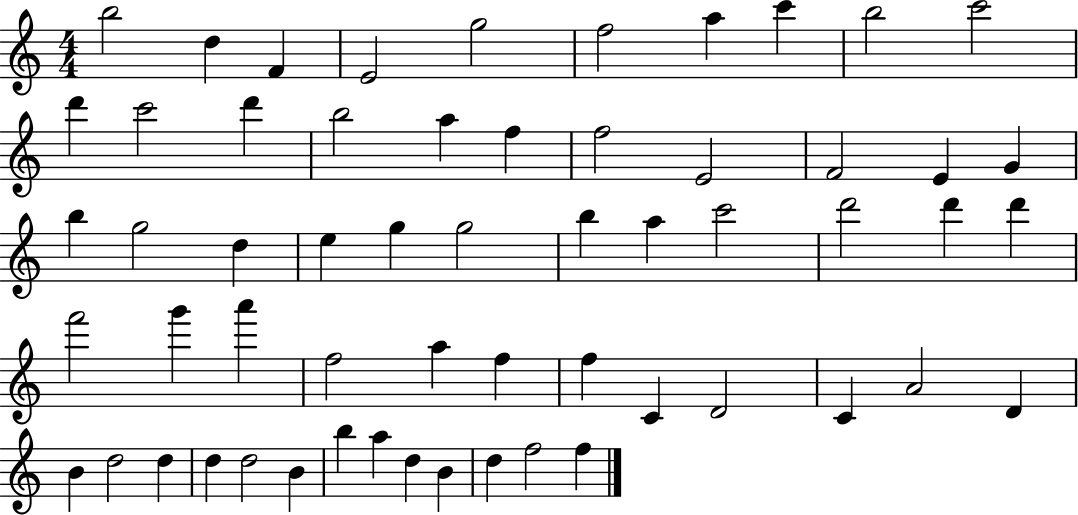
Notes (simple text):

B5/h D5/q F4/q E4/h G5/h F5/h A5/q C6/q B5/h C6/h D6/q C6/h D6/q B5/h A5/q F5/q F5/h E4/h F4/h E4/q G4/q B5/q G5/h D5/q E5/q G5/q G5/h B5/q A5/q C6/h D6/h D6/q D6/q F6/h G6/q A6/q F5/h A5/q F5/q F5/q C4/q D4/h C4/q A4/h D4/q B4/q D5/h D5/q D5/q D5/h B4/q B5/q A5/q D5/q B4/q D5/q F5/h F5/q